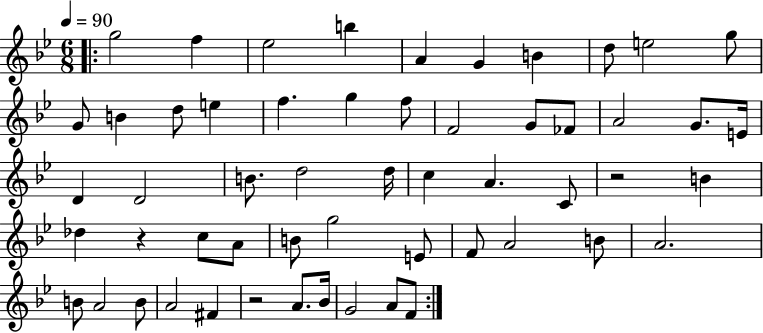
X:1
T:
M:6/8
L:1/8
Q:1/4=90
K:Bb
|: g4 f2 | e4 =b2 | A2 G2 =B2 | d =e4 g |
G =B2 d =e2 | f3 g2 f | F4 G _F | A4 G3/2 =E/2 |
D2 D4 | =B3/2 d4 d/2 | c2 A3 C | z4 =B2 |
_d2 z2 c A | =B g4 =E | F A4 =B | A6 |
=B A4 =B | A4 ^F2 | z4 A3/2 B/2 | G4 A F :|